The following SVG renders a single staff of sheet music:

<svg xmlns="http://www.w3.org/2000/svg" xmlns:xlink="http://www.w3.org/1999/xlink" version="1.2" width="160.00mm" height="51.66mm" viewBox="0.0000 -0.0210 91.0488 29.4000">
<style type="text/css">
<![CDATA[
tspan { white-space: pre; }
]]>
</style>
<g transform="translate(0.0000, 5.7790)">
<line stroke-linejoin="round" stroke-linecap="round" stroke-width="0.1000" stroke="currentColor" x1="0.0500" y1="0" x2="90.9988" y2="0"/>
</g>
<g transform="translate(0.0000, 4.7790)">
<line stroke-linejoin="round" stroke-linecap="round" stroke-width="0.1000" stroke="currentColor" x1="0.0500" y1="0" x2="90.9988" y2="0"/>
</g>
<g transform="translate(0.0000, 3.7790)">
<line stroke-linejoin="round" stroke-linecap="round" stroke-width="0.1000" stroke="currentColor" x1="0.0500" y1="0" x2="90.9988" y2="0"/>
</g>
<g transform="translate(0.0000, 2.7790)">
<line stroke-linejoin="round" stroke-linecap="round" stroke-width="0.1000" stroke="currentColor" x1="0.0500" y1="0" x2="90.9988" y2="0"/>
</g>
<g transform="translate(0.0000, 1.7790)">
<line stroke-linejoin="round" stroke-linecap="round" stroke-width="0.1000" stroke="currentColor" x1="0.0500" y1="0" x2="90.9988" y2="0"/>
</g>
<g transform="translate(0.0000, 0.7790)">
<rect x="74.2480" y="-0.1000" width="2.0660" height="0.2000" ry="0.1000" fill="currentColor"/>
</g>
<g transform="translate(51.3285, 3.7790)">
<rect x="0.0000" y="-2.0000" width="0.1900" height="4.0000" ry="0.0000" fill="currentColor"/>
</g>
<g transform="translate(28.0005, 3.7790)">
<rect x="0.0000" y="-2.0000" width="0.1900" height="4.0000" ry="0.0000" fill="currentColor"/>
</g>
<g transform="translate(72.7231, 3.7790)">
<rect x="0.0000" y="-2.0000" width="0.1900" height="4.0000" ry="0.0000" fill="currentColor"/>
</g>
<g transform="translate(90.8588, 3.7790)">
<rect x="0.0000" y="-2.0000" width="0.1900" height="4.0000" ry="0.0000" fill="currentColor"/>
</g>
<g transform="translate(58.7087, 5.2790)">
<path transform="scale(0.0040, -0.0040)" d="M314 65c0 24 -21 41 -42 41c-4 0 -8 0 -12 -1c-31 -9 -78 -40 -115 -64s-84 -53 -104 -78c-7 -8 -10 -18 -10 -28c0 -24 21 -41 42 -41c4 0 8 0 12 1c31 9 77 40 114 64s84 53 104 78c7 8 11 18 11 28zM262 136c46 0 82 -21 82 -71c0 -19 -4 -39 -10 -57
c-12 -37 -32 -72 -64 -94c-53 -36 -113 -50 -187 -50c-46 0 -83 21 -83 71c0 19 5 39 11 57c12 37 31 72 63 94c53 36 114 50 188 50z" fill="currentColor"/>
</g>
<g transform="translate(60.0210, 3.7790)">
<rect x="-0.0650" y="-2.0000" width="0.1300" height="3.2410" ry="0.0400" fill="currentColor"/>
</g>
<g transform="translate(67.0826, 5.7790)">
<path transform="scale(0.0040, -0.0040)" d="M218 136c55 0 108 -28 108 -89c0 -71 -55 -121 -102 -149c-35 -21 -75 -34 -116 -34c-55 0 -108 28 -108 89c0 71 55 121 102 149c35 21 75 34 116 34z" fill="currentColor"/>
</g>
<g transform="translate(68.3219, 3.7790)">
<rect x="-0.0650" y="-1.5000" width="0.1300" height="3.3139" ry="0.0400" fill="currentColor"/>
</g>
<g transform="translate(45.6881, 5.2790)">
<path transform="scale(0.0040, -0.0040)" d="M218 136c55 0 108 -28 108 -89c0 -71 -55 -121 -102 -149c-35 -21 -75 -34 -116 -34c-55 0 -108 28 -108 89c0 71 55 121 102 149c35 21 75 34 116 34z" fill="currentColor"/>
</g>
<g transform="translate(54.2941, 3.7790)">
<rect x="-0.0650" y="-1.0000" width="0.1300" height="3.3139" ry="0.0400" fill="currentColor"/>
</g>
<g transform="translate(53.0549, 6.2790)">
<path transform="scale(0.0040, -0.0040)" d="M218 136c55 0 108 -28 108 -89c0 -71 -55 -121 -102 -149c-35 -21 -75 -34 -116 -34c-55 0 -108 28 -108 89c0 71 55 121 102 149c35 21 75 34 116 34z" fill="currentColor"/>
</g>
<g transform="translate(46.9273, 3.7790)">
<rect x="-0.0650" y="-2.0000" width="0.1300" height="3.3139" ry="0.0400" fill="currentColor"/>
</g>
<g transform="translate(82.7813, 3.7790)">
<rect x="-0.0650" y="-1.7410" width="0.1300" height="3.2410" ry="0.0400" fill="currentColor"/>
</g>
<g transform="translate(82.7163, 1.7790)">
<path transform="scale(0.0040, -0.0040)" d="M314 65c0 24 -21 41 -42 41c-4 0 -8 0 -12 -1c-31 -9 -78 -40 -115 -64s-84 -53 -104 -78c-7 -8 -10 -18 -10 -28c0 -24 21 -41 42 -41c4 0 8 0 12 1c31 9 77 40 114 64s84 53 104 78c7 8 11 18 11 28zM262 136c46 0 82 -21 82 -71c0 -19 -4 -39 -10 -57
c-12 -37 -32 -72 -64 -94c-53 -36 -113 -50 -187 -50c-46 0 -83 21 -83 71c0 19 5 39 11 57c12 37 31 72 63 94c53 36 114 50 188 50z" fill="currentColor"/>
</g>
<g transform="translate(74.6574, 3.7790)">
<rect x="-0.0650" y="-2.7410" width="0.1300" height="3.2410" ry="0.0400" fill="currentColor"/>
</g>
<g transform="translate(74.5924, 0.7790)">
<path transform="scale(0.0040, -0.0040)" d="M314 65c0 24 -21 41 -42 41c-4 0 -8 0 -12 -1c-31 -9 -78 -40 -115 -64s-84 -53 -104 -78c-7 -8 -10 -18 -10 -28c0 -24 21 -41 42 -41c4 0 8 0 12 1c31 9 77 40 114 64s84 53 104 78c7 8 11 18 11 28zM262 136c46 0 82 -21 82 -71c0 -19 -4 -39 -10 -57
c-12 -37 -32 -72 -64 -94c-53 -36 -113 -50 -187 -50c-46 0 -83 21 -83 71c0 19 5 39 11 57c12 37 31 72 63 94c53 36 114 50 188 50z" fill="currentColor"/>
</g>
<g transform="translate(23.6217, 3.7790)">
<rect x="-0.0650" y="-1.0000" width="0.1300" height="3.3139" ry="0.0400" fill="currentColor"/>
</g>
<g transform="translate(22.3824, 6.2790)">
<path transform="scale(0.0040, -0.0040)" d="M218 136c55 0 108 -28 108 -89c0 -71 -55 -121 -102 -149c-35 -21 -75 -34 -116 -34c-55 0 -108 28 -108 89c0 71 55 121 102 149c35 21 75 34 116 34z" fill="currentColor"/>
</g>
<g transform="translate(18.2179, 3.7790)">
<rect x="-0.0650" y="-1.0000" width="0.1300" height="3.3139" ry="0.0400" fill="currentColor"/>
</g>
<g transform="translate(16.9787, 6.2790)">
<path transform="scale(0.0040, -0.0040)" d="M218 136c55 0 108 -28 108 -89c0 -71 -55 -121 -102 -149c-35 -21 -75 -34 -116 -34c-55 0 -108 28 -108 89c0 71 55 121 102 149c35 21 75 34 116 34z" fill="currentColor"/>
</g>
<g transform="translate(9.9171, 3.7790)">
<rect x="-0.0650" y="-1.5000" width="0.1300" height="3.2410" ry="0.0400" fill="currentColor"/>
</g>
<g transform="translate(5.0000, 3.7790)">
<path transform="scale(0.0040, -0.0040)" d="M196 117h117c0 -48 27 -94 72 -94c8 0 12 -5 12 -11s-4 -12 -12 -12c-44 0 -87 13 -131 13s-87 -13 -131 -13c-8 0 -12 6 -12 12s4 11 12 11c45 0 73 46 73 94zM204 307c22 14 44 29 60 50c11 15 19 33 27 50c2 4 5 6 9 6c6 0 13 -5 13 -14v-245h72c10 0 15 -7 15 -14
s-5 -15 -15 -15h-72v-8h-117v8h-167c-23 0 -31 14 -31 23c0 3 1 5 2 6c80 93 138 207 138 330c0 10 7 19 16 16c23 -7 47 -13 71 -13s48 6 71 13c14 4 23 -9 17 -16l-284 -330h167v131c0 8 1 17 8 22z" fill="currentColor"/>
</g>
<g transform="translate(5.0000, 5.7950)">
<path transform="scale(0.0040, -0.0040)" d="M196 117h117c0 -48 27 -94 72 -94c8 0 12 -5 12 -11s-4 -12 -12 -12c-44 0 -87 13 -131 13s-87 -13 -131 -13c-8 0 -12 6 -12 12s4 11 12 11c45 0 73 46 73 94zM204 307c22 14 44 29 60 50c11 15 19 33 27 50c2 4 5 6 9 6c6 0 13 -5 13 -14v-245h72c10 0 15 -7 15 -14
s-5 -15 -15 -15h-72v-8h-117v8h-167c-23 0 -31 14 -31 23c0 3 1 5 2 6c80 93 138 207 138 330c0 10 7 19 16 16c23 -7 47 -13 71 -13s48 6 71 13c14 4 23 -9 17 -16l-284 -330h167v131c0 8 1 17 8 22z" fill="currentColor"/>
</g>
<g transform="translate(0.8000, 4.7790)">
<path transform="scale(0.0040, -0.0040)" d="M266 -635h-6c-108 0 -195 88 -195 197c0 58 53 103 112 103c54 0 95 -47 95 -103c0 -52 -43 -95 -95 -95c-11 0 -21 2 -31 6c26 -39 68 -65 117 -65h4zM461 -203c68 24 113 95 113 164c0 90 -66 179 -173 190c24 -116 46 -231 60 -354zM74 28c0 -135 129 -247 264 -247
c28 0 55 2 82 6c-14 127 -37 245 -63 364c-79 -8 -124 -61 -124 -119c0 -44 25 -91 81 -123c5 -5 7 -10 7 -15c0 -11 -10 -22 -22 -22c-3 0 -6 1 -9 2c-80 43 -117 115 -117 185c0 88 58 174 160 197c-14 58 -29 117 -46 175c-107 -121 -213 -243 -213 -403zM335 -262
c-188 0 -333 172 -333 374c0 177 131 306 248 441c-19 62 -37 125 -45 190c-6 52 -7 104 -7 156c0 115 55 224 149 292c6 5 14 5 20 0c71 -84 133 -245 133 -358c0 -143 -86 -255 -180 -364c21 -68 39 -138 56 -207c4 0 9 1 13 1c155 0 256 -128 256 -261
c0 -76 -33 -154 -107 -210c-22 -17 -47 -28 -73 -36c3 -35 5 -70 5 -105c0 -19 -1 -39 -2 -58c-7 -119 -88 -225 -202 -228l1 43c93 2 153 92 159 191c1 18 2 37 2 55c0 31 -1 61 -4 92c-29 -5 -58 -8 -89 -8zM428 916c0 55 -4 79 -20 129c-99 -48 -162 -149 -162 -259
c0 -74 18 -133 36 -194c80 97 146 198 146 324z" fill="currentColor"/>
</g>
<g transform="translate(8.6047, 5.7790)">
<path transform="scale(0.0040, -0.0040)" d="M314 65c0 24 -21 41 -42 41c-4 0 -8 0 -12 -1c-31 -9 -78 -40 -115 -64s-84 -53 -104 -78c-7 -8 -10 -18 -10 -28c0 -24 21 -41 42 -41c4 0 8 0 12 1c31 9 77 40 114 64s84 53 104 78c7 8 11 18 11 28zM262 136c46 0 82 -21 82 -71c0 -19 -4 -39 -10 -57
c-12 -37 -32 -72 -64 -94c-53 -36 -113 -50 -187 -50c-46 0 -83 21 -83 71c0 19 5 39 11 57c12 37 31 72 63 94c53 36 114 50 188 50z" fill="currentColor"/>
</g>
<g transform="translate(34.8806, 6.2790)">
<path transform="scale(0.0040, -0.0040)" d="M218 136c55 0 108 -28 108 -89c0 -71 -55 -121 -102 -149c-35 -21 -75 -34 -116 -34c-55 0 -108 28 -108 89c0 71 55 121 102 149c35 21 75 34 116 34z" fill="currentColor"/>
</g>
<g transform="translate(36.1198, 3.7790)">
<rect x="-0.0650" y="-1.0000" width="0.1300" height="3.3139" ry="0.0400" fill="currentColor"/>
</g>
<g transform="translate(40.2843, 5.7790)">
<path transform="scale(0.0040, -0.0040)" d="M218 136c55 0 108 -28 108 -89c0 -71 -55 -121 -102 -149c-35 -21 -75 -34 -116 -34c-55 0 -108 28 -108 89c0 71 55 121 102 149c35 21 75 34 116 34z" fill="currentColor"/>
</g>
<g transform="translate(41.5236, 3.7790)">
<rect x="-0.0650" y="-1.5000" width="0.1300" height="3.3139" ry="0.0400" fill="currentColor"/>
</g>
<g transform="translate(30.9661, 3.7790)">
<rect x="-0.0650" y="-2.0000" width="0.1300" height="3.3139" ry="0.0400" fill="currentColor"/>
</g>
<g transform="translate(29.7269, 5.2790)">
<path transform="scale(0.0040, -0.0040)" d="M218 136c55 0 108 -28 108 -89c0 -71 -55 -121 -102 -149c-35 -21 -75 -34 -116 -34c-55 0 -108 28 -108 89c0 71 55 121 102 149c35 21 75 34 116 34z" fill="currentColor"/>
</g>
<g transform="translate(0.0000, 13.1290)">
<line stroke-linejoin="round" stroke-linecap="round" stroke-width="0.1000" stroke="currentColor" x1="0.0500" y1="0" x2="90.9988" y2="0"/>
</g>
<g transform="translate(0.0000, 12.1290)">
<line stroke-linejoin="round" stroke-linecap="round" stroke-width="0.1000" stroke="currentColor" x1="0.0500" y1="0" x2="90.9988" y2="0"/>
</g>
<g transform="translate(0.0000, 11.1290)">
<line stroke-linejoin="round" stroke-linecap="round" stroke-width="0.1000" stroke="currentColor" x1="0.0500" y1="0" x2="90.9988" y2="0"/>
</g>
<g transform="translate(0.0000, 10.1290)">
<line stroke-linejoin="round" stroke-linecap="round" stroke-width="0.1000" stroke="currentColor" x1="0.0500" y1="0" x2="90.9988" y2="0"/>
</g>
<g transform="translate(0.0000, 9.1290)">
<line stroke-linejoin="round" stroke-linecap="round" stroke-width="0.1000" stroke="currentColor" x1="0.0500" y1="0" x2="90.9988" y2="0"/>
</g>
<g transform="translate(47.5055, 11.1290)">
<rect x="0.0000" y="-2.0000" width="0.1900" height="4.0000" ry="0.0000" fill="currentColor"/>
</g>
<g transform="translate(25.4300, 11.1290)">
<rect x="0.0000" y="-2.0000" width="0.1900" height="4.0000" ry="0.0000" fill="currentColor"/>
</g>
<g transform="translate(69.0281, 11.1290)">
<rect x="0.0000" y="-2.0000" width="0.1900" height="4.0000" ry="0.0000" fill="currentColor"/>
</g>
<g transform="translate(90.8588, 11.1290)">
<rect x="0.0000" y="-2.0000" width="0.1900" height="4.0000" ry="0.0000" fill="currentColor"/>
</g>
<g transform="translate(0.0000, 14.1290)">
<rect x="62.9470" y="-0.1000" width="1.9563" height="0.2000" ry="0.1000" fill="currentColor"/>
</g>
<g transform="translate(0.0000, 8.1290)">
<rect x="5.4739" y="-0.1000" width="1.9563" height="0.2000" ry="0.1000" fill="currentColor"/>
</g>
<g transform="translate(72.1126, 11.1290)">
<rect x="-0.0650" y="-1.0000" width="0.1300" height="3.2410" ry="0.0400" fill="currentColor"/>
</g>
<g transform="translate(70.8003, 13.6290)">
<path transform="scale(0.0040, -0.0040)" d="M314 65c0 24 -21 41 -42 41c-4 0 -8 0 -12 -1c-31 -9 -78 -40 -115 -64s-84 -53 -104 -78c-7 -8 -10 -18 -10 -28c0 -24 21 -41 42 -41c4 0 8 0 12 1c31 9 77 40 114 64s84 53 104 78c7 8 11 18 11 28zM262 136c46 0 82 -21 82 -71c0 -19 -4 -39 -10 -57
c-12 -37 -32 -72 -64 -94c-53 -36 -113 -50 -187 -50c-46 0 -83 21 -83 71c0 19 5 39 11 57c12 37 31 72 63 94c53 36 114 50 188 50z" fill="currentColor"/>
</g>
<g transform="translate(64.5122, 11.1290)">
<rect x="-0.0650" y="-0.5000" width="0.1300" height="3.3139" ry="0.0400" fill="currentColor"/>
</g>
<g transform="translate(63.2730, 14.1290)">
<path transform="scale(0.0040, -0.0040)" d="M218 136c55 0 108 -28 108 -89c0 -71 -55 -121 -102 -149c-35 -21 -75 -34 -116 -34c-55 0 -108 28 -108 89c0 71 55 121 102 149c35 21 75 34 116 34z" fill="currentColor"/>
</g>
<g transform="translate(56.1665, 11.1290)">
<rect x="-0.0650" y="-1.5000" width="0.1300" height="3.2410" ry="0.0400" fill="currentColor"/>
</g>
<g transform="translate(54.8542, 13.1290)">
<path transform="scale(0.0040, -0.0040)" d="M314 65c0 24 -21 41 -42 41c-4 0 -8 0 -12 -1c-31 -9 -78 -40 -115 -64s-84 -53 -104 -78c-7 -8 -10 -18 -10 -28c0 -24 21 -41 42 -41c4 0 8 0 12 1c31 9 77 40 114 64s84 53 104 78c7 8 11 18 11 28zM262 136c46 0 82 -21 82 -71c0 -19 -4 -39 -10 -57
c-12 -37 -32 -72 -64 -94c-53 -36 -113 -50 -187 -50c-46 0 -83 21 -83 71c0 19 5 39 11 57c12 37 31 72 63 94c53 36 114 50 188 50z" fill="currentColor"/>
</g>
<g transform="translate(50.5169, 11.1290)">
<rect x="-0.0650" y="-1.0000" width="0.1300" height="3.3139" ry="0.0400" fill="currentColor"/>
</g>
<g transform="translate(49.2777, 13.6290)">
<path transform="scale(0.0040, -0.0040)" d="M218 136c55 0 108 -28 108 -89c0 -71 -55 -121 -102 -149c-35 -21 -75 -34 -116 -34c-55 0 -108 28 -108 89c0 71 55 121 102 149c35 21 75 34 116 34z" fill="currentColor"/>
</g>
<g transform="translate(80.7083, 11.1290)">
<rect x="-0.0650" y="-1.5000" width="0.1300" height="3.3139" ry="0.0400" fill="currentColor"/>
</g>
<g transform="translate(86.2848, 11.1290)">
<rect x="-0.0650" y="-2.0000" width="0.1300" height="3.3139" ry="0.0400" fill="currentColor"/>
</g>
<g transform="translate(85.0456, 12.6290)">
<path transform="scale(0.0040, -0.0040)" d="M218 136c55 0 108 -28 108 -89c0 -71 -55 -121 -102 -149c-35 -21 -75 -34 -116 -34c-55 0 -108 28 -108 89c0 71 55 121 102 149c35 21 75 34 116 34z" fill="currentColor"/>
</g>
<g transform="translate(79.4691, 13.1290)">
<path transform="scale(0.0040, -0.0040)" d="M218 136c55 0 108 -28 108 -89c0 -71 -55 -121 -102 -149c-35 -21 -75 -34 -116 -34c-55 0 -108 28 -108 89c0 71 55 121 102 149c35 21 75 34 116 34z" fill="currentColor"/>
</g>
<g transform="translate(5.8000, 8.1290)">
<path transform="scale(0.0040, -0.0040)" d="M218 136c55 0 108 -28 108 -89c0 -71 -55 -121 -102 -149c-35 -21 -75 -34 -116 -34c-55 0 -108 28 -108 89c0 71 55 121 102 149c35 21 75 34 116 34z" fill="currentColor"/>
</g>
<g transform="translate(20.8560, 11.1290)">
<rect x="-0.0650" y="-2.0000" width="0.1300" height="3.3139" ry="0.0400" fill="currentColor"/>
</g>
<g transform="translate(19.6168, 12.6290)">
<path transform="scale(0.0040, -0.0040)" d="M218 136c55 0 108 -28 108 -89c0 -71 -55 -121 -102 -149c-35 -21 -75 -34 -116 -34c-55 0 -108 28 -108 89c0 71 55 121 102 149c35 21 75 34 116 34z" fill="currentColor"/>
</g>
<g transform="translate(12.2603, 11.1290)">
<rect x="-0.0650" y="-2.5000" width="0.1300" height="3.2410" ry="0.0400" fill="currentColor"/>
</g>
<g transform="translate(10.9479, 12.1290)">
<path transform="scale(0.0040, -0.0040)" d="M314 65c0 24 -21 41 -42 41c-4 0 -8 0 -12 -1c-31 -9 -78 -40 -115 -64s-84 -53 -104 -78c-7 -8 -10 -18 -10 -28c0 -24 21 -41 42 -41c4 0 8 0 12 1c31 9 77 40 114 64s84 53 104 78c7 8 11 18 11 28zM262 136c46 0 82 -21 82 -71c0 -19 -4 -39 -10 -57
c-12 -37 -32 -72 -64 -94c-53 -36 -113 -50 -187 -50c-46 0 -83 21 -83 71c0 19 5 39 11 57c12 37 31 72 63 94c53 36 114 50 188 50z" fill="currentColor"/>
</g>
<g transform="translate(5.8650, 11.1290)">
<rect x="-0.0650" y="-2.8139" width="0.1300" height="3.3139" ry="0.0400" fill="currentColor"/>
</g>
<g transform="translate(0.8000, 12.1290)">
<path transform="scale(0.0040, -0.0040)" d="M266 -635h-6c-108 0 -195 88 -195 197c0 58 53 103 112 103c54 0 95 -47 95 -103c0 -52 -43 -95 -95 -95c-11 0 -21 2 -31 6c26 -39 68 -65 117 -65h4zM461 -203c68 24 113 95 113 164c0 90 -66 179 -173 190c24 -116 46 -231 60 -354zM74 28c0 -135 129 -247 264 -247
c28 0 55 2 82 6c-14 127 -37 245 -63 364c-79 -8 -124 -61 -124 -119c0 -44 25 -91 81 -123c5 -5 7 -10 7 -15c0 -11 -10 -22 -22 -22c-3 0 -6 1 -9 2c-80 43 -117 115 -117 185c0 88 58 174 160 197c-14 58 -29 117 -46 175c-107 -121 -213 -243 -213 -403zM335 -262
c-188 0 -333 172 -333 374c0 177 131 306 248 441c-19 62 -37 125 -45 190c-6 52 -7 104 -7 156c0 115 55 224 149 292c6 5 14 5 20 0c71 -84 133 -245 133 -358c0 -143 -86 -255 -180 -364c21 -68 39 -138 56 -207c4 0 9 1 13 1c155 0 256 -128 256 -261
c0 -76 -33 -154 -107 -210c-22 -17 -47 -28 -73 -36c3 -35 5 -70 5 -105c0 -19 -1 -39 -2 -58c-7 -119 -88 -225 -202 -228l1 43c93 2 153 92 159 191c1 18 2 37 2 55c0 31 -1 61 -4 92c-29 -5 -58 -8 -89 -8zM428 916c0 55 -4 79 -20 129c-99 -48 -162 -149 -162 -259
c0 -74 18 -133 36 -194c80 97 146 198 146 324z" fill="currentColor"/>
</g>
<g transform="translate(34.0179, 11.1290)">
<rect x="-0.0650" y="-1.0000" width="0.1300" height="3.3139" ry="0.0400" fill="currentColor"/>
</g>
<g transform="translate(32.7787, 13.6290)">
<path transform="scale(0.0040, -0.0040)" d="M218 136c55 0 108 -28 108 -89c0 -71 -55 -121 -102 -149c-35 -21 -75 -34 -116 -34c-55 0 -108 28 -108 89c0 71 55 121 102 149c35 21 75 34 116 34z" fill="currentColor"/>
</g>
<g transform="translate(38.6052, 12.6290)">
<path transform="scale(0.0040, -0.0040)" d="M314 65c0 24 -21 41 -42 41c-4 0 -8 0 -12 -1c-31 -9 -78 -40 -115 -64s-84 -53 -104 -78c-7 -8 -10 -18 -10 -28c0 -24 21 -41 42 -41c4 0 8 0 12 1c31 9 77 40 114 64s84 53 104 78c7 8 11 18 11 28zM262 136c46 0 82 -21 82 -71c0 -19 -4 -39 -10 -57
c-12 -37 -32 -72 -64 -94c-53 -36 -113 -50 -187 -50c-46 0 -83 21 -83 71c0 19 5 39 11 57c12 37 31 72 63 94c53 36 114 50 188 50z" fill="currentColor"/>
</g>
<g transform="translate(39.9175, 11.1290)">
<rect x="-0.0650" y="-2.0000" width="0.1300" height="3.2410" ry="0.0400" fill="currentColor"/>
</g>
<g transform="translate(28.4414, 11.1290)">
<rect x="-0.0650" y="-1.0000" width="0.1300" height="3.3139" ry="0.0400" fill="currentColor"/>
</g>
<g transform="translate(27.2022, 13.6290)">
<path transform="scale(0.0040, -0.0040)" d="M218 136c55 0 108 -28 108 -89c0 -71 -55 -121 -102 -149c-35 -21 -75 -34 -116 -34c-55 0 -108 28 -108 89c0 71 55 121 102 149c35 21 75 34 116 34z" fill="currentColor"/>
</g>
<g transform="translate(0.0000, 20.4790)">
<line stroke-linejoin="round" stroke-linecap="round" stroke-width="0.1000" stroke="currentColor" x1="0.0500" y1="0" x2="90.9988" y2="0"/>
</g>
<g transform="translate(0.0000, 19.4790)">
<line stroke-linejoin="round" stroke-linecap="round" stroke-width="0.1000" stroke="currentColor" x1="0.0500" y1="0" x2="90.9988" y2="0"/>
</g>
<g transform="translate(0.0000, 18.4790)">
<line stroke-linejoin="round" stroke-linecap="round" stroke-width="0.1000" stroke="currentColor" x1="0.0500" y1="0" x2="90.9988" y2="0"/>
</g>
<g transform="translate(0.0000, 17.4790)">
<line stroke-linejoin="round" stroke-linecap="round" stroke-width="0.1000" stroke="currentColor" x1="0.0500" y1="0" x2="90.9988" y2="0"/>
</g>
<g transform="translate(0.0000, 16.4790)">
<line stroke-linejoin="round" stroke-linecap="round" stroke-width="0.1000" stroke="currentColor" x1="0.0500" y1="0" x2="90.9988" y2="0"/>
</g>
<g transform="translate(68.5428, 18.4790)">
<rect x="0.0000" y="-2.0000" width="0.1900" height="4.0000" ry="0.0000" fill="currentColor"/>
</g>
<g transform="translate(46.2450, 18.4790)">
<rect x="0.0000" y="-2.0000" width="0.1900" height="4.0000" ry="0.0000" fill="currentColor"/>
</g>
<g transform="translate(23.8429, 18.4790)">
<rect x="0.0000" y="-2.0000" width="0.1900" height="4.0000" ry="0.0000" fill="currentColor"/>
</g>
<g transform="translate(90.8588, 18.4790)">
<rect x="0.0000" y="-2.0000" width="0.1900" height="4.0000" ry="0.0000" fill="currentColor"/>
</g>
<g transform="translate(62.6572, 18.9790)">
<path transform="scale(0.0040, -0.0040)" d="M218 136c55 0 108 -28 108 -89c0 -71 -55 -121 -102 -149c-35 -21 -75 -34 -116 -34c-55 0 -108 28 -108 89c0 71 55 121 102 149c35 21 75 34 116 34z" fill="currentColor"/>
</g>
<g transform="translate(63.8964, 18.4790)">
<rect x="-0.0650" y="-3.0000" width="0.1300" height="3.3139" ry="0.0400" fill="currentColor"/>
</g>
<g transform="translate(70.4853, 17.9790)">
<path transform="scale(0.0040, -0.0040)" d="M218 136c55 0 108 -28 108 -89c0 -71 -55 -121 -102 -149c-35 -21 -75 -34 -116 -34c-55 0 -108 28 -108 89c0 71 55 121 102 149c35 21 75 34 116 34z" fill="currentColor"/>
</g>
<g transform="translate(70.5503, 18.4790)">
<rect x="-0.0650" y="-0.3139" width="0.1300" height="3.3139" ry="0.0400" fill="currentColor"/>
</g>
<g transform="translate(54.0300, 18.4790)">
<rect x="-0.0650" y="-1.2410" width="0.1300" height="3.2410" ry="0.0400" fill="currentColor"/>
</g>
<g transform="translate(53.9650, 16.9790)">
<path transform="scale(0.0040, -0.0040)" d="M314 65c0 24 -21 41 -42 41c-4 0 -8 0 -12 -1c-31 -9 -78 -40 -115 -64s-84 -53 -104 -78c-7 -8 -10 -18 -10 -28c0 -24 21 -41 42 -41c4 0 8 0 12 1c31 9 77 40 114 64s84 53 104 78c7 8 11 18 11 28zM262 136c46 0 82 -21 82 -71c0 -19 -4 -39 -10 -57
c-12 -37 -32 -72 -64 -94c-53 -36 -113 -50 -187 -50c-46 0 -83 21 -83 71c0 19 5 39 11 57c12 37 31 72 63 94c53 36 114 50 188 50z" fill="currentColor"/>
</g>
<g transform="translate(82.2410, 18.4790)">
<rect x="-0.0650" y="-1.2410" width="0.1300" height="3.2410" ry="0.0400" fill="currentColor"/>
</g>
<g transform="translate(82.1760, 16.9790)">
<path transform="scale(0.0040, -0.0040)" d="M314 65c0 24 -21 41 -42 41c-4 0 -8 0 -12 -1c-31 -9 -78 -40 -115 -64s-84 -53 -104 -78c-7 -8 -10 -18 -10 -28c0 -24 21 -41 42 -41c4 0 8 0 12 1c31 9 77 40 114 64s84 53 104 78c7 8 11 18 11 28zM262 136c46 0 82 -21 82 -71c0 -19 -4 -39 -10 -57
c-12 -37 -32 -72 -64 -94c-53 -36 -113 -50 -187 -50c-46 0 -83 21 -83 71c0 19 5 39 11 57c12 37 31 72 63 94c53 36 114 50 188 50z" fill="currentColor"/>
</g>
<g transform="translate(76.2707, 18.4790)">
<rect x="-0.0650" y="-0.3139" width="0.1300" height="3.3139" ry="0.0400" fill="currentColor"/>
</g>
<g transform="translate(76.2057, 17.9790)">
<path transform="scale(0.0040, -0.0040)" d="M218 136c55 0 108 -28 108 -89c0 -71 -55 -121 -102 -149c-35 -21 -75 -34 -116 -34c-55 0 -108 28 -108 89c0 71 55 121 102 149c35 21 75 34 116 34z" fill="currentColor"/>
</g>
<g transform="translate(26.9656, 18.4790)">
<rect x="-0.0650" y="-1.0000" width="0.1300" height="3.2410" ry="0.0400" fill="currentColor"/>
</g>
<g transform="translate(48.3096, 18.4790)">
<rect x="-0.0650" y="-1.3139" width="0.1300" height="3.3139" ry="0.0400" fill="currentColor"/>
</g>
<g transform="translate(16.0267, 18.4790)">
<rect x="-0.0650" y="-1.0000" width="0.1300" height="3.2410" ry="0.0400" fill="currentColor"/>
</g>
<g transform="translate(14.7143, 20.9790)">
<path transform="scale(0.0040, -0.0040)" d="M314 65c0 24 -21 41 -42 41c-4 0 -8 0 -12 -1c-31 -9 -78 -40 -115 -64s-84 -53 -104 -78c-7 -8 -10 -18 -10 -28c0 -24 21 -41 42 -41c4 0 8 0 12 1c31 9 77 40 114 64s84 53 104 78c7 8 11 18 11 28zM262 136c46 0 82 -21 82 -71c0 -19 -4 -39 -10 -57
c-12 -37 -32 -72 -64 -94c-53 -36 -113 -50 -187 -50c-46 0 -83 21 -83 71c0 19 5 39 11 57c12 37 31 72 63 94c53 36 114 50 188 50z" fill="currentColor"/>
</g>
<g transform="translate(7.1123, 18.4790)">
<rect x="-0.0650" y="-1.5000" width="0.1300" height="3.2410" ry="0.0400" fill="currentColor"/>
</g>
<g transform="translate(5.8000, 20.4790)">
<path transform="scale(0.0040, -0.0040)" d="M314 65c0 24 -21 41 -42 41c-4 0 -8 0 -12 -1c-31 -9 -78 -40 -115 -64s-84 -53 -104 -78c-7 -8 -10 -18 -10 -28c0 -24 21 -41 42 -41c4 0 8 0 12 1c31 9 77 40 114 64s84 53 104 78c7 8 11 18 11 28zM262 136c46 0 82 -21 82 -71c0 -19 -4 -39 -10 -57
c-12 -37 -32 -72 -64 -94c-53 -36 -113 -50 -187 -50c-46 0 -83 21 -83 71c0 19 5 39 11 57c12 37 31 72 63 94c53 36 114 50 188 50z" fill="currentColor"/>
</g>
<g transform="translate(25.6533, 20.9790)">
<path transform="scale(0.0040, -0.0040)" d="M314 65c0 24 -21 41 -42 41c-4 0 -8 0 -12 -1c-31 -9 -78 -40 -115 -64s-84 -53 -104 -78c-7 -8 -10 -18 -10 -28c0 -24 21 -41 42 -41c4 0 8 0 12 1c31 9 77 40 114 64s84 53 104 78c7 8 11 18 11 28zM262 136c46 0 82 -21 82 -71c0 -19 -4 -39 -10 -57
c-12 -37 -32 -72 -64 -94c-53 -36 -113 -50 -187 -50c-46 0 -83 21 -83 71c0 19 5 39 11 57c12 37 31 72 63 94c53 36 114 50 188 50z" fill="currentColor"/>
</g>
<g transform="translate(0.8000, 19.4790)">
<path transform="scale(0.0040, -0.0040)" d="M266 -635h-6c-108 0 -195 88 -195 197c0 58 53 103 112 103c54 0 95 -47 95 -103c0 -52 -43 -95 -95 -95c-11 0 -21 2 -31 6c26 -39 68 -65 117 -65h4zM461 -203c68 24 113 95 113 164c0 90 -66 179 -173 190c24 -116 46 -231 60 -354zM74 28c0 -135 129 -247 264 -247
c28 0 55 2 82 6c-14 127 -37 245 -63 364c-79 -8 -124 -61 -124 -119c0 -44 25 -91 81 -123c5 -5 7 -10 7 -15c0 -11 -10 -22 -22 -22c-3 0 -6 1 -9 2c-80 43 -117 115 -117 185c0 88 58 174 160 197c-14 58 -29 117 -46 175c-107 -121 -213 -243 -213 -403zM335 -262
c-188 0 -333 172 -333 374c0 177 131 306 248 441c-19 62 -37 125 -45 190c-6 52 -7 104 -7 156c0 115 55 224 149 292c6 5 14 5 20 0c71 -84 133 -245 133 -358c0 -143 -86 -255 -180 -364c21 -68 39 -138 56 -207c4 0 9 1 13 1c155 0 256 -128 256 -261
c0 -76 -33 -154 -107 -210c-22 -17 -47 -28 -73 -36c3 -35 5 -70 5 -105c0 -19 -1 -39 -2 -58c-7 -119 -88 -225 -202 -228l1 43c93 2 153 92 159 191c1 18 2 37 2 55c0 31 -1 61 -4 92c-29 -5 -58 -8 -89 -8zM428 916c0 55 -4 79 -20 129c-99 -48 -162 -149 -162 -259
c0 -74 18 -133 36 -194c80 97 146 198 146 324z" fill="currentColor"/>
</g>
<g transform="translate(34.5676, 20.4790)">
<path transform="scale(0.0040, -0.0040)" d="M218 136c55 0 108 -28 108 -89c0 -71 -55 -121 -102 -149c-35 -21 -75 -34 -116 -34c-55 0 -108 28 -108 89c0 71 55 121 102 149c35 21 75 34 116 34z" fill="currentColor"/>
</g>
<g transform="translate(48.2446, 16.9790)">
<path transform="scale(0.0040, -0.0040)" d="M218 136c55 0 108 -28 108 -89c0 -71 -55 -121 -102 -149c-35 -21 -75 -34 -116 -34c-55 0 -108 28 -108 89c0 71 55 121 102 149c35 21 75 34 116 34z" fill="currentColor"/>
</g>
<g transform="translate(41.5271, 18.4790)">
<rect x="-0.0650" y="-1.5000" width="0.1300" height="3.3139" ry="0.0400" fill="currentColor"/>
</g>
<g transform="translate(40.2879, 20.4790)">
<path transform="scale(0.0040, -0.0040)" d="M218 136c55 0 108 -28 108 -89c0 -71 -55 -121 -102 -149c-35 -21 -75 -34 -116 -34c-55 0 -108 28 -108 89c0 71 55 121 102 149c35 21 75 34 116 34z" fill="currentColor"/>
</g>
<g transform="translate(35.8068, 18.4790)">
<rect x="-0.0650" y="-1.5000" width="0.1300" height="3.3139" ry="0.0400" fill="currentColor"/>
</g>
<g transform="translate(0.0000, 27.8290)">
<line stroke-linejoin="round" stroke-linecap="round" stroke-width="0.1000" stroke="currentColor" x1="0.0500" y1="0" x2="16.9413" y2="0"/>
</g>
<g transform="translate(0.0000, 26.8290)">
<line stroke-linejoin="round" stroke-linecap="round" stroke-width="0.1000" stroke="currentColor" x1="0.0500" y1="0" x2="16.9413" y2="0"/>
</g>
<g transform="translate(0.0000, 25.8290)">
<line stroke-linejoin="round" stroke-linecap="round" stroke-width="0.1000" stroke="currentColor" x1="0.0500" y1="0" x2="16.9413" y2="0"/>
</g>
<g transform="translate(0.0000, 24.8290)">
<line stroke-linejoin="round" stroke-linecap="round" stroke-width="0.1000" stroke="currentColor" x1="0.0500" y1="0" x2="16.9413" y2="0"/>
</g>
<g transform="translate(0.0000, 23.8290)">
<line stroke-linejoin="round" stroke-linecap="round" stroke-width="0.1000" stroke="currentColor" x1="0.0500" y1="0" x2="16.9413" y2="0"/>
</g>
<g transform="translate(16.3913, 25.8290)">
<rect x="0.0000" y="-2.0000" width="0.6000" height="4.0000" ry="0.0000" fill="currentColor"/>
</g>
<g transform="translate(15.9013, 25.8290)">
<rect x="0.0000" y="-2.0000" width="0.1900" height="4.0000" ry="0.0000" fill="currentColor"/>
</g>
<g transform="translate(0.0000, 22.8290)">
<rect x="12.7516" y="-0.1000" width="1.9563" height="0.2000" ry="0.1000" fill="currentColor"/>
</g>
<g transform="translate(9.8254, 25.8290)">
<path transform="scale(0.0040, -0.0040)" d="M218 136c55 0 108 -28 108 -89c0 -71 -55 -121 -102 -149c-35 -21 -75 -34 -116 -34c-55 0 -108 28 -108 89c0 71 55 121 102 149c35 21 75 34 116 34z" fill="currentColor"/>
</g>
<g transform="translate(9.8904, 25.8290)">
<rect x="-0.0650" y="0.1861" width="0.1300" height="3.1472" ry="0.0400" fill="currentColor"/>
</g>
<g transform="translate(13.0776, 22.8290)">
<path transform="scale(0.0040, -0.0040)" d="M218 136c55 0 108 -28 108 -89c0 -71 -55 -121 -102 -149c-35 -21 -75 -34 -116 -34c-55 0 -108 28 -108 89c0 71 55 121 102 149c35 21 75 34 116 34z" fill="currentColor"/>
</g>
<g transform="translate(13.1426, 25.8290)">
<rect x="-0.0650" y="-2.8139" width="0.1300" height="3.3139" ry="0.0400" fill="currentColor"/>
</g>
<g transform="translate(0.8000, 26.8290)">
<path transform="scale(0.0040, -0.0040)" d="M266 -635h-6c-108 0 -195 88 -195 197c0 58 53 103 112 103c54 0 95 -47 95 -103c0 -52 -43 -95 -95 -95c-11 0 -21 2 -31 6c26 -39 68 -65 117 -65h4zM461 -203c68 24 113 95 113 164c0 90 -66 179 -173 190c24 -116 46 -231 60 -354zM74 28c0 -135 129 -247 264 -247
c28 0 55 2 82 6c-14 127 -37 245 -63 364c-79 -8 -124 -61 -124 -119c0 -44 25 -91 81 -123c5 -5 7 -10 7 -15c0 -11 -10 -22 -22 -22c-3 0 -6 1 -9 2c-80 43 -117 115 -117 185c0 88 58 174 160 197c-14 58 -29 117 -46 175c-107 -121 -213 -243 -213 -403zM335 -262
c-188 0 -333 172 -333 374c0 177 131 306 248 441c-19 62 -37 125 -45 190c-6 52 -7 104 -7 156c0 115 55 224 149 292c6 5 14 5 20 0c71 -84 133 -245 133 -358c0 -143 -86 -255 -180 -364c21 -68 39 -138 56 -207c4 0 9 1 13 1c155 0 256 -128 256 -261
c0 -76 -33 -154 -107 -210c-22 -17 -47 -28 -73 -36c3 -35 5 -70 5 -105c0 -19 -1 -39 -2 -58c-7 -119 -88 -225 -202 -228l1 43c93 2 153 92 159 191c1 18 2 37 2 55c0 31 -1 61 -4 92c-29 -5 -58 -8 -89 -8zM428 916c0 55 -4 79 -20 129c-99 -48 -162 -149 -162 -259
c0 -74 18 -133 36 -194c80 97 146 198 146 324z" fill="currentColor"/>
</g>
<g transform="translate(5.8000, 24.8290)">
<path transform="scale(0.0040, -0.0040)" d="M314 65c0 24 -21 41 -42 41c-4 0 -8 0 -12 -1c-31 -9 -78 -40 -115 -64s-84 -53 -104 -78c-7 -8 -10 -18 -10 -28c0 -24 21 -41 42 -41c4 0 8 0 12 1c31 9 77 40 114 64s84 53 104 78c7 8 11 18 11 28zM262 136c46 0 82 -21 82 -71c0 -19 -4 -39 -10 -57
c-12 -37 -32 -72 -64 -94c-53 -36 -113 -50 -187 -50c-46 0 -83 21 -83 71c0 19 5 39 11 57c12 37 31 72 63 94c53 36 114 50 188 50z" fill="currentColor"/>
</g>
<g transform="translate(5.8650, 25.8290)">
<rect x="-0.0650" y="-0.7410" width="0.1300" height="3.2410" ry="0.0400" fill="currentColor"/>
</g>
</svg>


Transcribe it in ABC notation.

X:1
T:
M:4/4
L:1/8
K:C
E4 D2 D2 | F2 D2 E2 F2 | D2 F4 E2 | a4 f4 |
a2 G4 F2 | D2 D2 F4 | D2 E4 C2 | D4 E2 F2 |
E4 D4 | D4 E2 E2 | e2 e4 A2 | c2 c2 e4 |
d4 B2 a2 |]